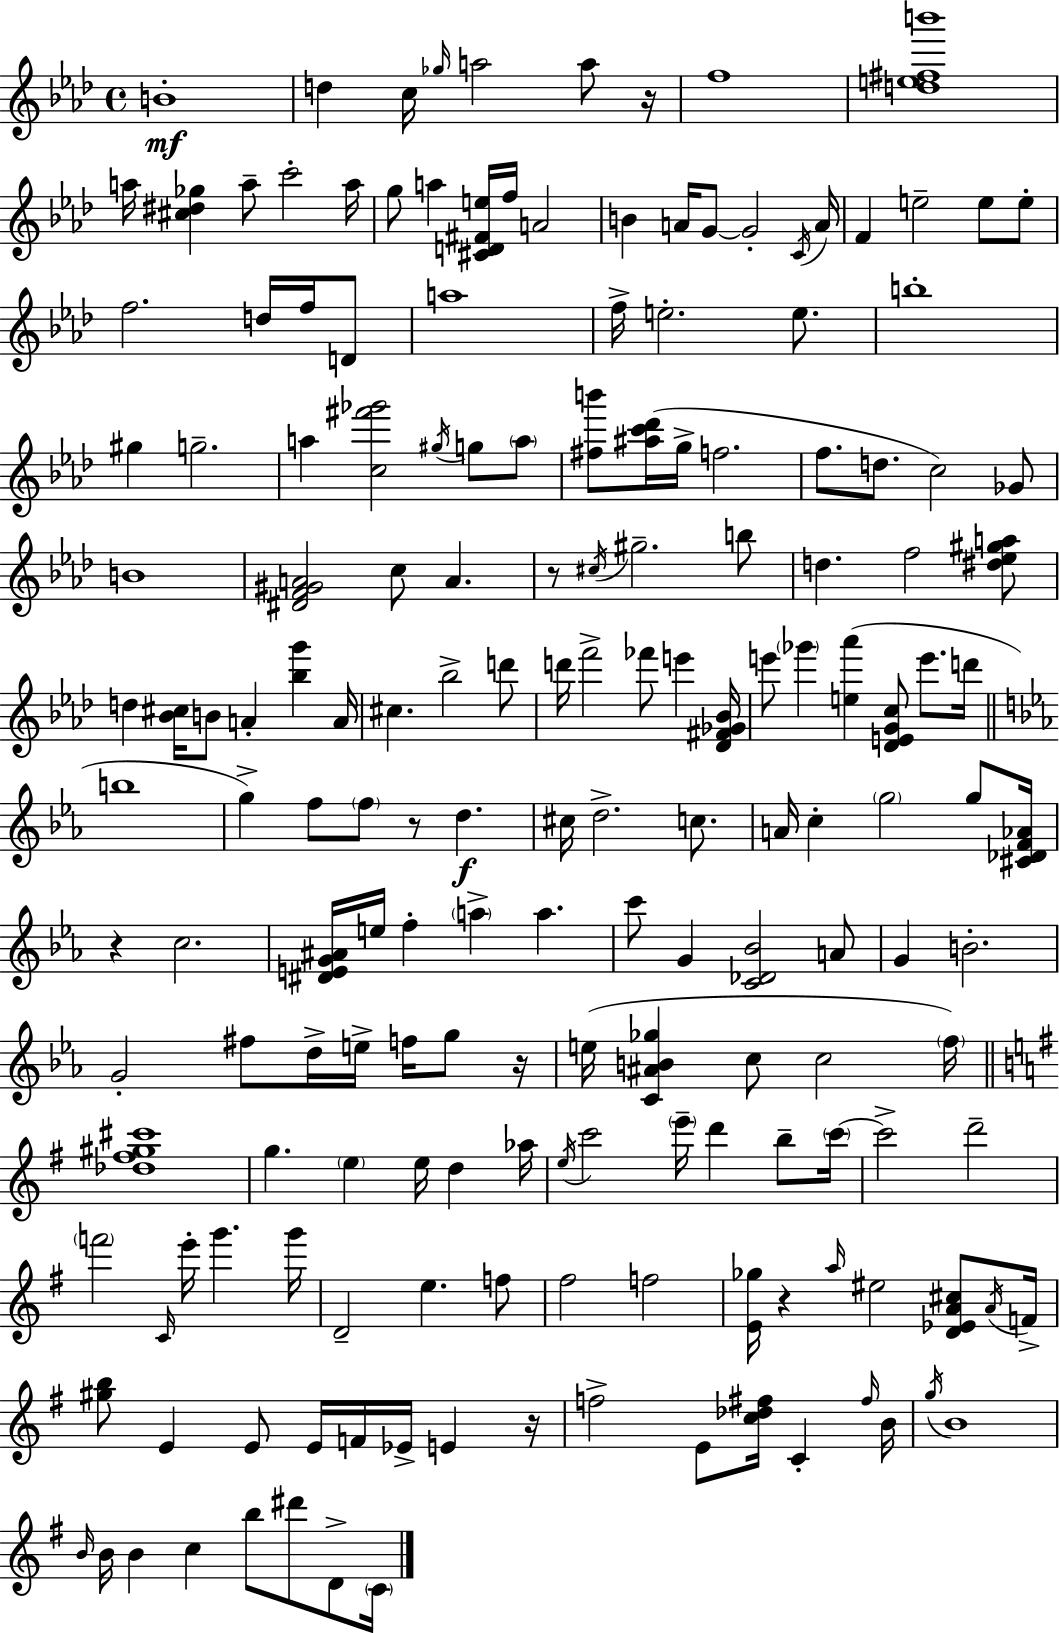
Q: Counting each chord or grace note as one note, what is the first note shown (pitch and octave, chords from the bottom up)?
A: B4